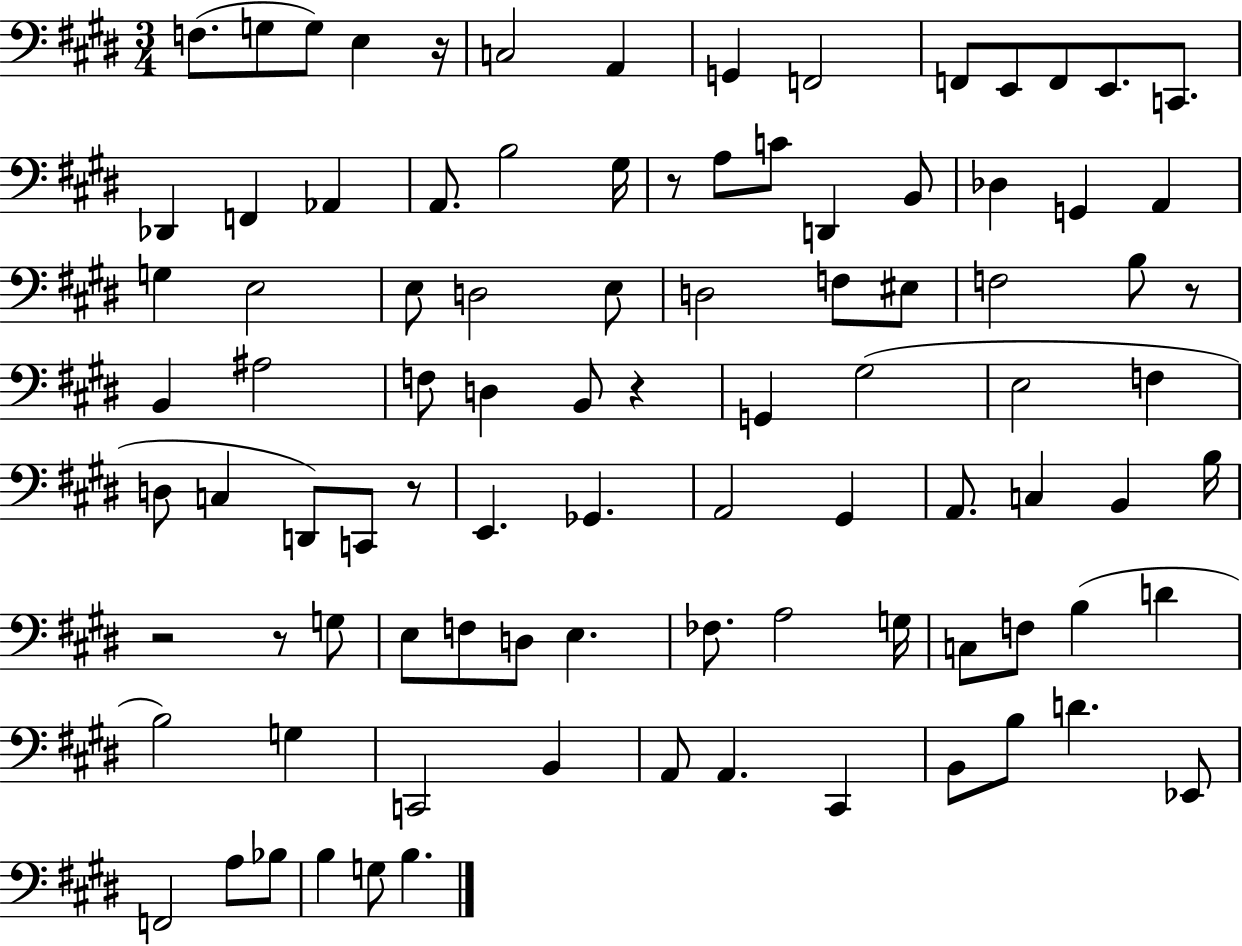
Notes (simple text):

F3/e. G3/e G3/e E3/q R/s C3/h A2/q G2/q F2/h F2/e E2/e F2/e E2/e. C2/e. Db2/q F2/q Ab2/q A2/e. B3/h G#3/s R/e A3/e C4/e D2/q B2/e Db3/q G2/q A2/q G3/q E3/h E3/e D3/h E3/e D3/h F3/e E#3/e F3/h B3/e R/e B2/q A#3/h F3/e D3/q B2/e R/q G2/q G#3/h E3/h F3/q D3/e C3/q D2/e C2/e R/e E2/q. Gb2/q. A2/h G#2/q A2/e. C3/q B2/q B3/s R/h R/e G3/e E3/e F3/e D3/e E3/q. Fb3/e. A3/h G3/s C3/e F3/e B3/q D4/q B3/h G3/q C2/h B2/q A2/e A2/q. C#2/q B2/e B3/e D4/q. Eb2/e F2/h A3/e Bb3/e B3/q G3/e B3/q.